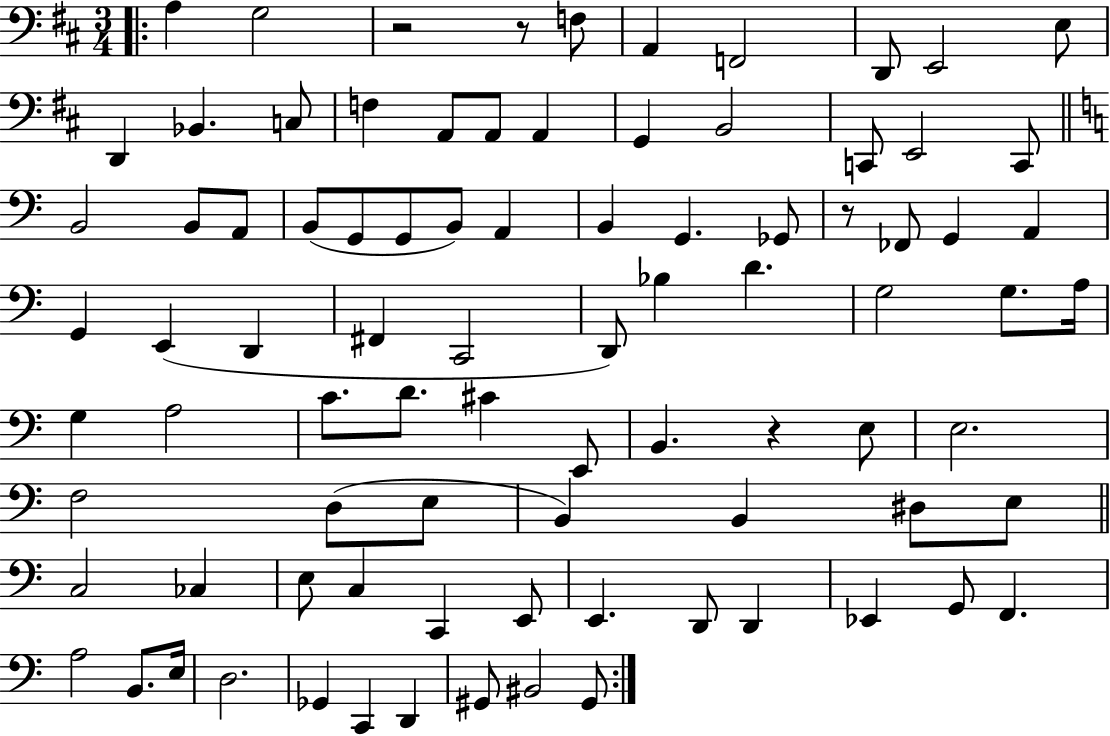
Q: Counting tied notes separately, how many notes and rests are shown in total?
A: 87